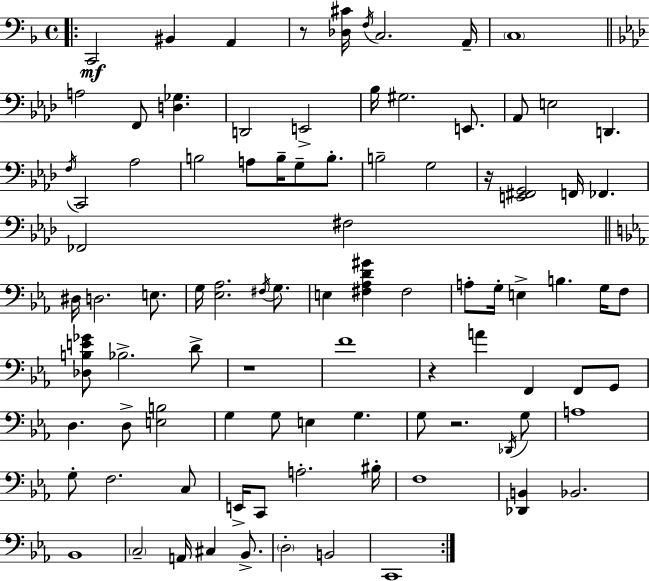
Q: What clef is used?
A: bass